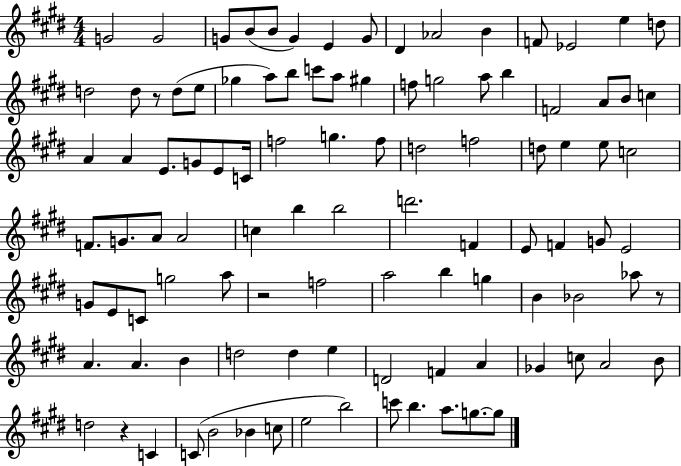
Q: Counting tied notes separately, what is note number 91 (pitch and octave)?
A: Bb4